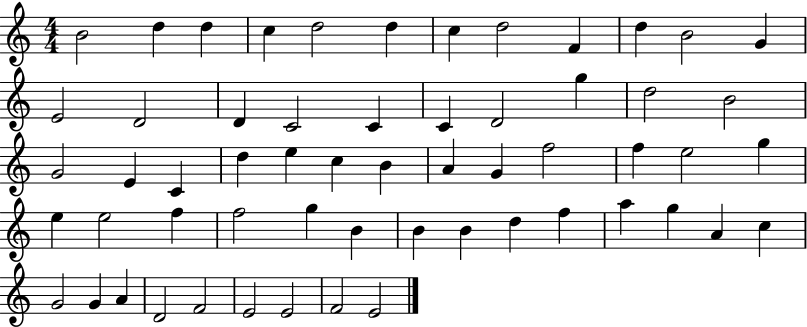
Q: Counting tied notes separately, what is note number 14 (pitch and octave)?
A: D4